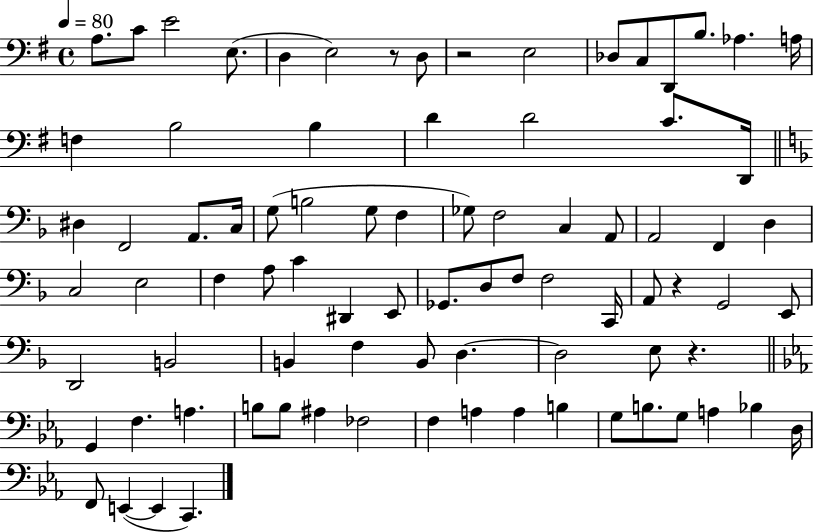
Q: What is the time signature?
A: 4/4